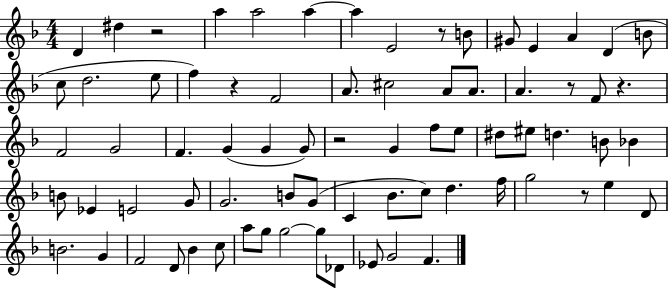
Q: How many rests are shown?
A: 7